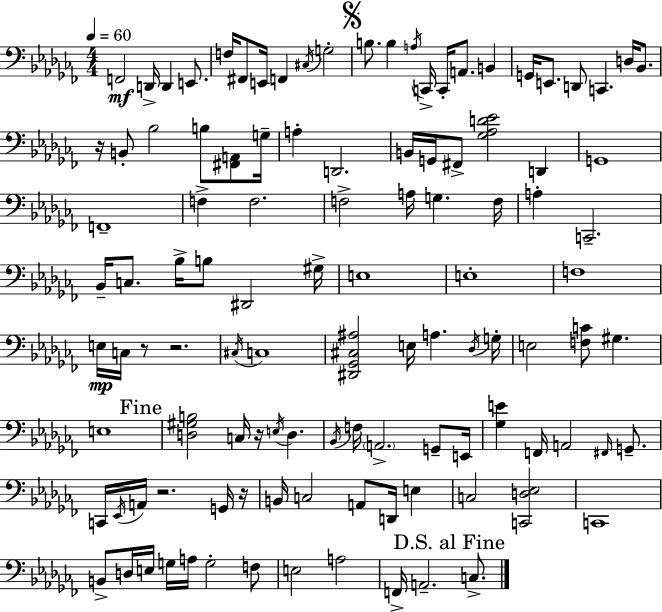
F2/h D2/s D2/q E2/e. F3/s F#2/e E2/s F2/q {C#3/s} G3/h B3/e. B3/q {A3/s} C2/s C2/s A2/e. B2/q G2/s E2/e. D2/e C2/q. D3/s Bb2/e. R/s B2/e Bb3/h B3/e [F#2,A2]/e G3/s A3/q D2/h. B2/s G2/s F#2/e [Gb3,Ab3,D4,Eb4]/h D2/q G2/w F2/w F3/q F3/h. F3/h A3/s G3/q. F3/s A3/q C2/h. Bb2/s C3/e. Bb3/s B3/e D#2/h G#3/s E3/w E3/w F3/w E3/s C3/s R/e R/h. {C#3/s} C3/w [D#2,Gb2,C#3,A#3]/h E3/s A3/q. {Db3/s} G3/s E3/h [F3,C4]/e G#3/q. E3/w [D3,G#3,B3]/h C3/s R/s {E3/s} D3/q. {Bb2/s} F3/s A2/h. G2/e E2/s [Gb3,E4]/q F2/s A2/h {F#2/s} G2/e. C2/s {Eb2/s} A2/s R/h. G2/s R/s B2/s C3/h A2/e D2/s E3/q C3/h [C2,D3,Eb3]/h C2/w B2/e D3/s E3/s G3/s A3/s G3/h F3/e E3/h A3/h F2/s A2/h. C3/e.